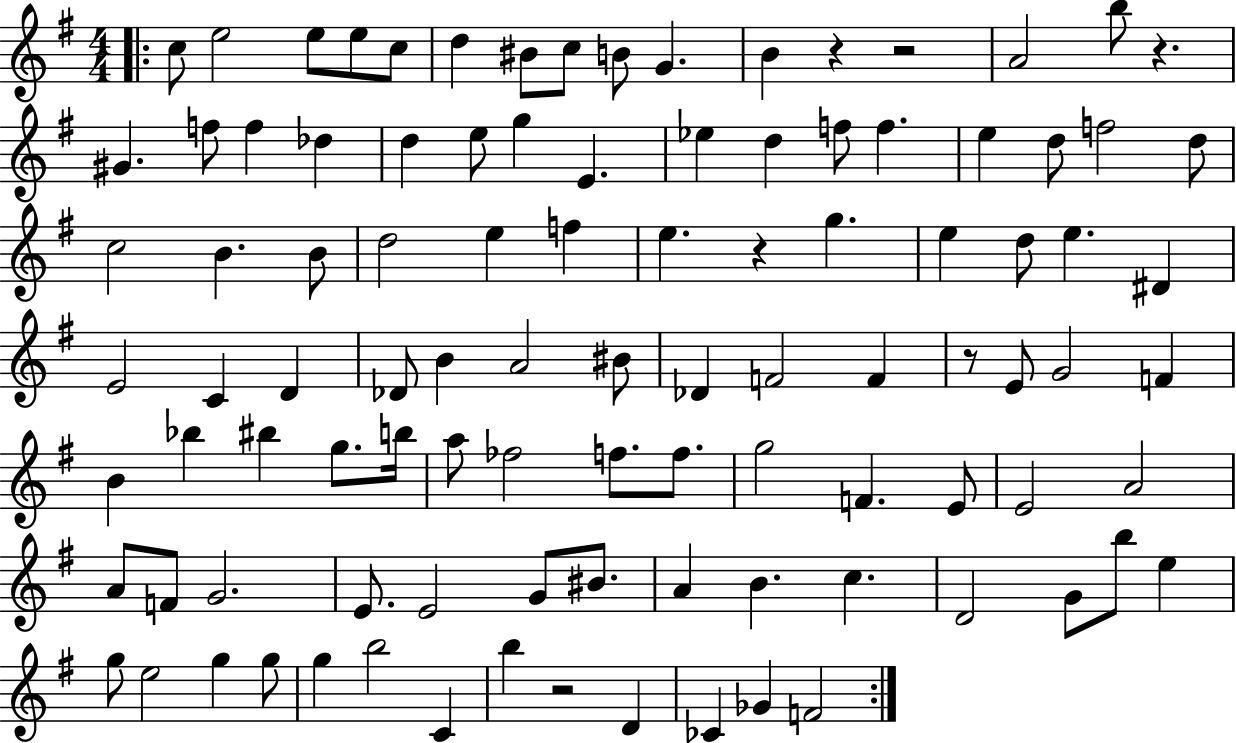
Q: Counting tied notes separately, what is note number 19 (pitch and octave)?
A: E5